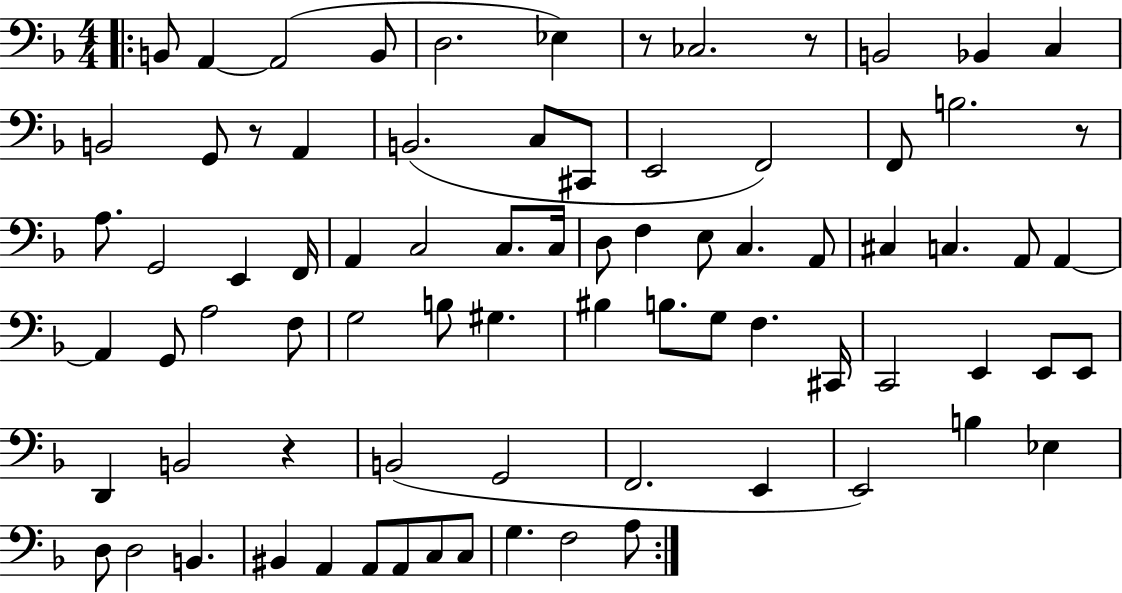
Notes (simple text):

B2/e A2/q A2/h B2/e D3/h. Eb3/q R/e Cb3/h. R/e B2/h Bb2/q C3/q B2/h G2/e R/e A2/q B2/h. C3/e C#2/e E2/h F2/h F2/e B3/h. R/e A3/e. G2/h E2/q F2/s A2/q C3/h C3/e. C3/s D3/e F3/q E3/e C3/q. A2/e C#3/q C3/q. A2/e A2/q A2/q G2/e A3/h F3/e G3/h B3/e G#3/q. B#3/q B3/e. G3/e F3/q. C#2/s C2/h E2/q E2/e E2/e D2/q B2/h R/q B2/h G2/h F2/h. E2/q E2/h B3/q Eb3/q D3/e D3/h B2/q. B#2/q A2/q A2/e A2/e C3/e C3/e G3/q. F3/h A3/e